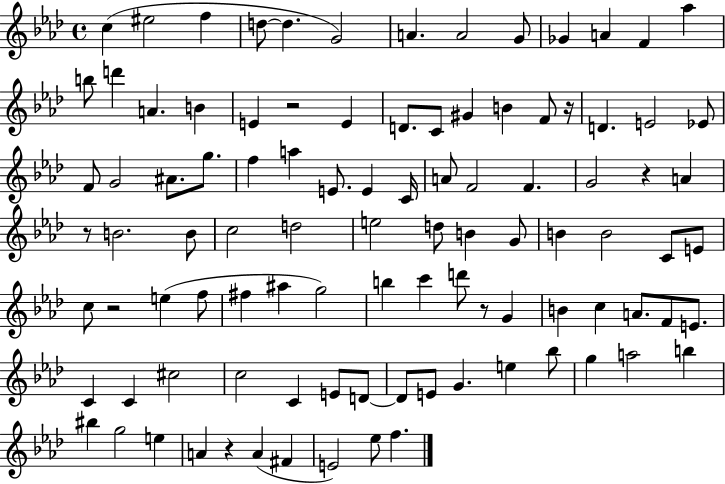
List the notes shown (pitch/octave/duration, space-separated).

C5/q E#5/h F5/q D5/e D5/q. G4/h A4/q. A4/h G4/e Gb4/q A4/q F4/q Ab5/q B5/e D6/q A4/q. B4/q E4/q R/h E4/q D4/e. C4/e G#4/q B4/q F4/e R/s D4/q. E4/h Eb4/e F4/e G4/h A#4/e. G5/e. F5/q A5/q E4/e. E4/q C4/s A4/e F4/h F4/q. G4/h R/q A4/q R/e B4/h. B4/e C5/h D5/h E5/h D5/e B4/q G4/e B4/q B4/h C4/e E4/e C5/e R/h E5/q F5/e F#5/q A#5/q G5/h B5/q C6/q D6/e R/e G4/q B4/q C5/q A4/e. F4/e E4/e. C4/q C4/q C#5/h C5/h C4/q E4/e D4/e D4/e E4/e G4/q. E5/q Bb5/e G5/q A5/h B5/q B#5/q G5/h E5/q A4/q R/q A4/q F#4/q E4/h Eb5/e F5/q.